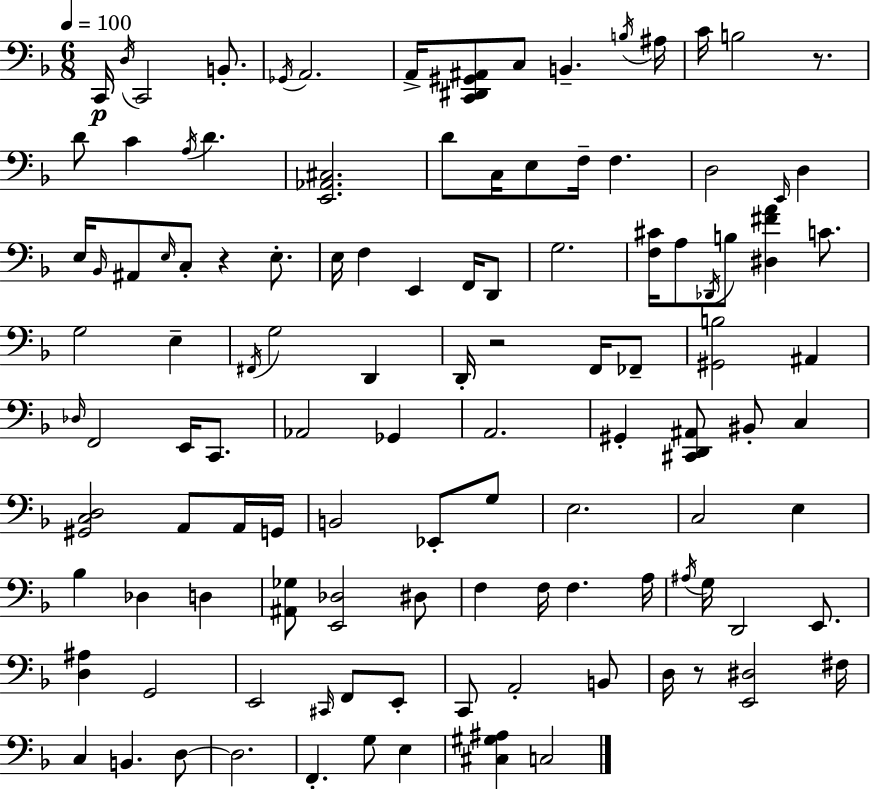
C2/s {D3/s} C2/h B2/e. {Gb2/s} A2/h. A2/s [C2,D#2,G#2,A#2]/e C3/e B2/q. {B3/s} A#3/s C4/s B3/h R/e. D4/e C4/q {A3/s} D4/q. [E2,Ab2,C#3]/h. D4/e C3/s E3/e F3/s F3/q. D3/h {E2/s} D3/q E3/s {Bb2/s} A#2/e {E3/s} C3/e R/q E3/e. E3/s F3/q E2/q F2/s D2/e G3/h. [F3,C#4]/s A3/e {Db2/s} B3/e [D#3,F#4,A4]/q C4/e. G3/h E3/q {F#2/s} G3/h D2/q D2/s R/h F2/s Fb2/e [G#2,B3]/h A#2/q {Db3/s} F2/h E2/s C2/e. Ab2/h Gb2/q A2/h. G#2/q [C#2,D2,A#2]/e B#2/e C3/q [G#2,C3,D3]/h A2/e A2/s G2/s B2/h Eb2/e G3/e E3/h. C3/h E3/q Bb3/q Db3/q D3/q [A#2,Gb3]/e [E2,Db3]/h D#3/e F3/q F3/s F3/q. A3/s {A#3/s} G3/s D2/h E2/e. [D3,A#3]/q G2/h E2/h {C#2/s} F2/e E2/e C2/e A2/h B2/e D3/s R/e [E2,D#3]/h F#3/s C3/q B2/q. D3/e D3/h. F2/q. G3/e E3/q [C#3,G#3,A#3]/q C3/h